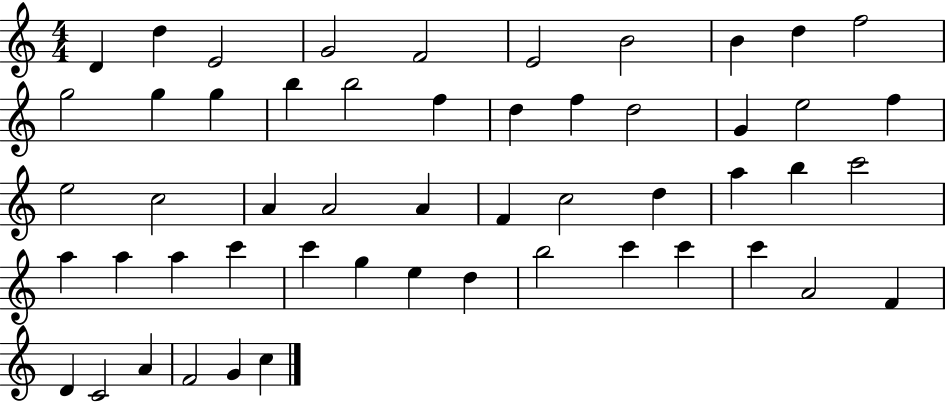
D4/q D5/q E4/h G4/h F4/h E4/h B4/h B4/q D5/q F5/h G5/h G5/q G5/q B5/q B5/h F5/q D5/q F5/q D5/h G4/q E5/h F5/q E5/h C5/h A4/q A4/h A4/q F4/q C5/h D5/q A5/q B5/q C6/h A5/q A5/q A5/q C6/q C6/q G5/q E5/q D5/q B5/h C6/q C6/q C6/q A4/h F4/q D4/q C4/h A4/q F4/h G4/q C5/q